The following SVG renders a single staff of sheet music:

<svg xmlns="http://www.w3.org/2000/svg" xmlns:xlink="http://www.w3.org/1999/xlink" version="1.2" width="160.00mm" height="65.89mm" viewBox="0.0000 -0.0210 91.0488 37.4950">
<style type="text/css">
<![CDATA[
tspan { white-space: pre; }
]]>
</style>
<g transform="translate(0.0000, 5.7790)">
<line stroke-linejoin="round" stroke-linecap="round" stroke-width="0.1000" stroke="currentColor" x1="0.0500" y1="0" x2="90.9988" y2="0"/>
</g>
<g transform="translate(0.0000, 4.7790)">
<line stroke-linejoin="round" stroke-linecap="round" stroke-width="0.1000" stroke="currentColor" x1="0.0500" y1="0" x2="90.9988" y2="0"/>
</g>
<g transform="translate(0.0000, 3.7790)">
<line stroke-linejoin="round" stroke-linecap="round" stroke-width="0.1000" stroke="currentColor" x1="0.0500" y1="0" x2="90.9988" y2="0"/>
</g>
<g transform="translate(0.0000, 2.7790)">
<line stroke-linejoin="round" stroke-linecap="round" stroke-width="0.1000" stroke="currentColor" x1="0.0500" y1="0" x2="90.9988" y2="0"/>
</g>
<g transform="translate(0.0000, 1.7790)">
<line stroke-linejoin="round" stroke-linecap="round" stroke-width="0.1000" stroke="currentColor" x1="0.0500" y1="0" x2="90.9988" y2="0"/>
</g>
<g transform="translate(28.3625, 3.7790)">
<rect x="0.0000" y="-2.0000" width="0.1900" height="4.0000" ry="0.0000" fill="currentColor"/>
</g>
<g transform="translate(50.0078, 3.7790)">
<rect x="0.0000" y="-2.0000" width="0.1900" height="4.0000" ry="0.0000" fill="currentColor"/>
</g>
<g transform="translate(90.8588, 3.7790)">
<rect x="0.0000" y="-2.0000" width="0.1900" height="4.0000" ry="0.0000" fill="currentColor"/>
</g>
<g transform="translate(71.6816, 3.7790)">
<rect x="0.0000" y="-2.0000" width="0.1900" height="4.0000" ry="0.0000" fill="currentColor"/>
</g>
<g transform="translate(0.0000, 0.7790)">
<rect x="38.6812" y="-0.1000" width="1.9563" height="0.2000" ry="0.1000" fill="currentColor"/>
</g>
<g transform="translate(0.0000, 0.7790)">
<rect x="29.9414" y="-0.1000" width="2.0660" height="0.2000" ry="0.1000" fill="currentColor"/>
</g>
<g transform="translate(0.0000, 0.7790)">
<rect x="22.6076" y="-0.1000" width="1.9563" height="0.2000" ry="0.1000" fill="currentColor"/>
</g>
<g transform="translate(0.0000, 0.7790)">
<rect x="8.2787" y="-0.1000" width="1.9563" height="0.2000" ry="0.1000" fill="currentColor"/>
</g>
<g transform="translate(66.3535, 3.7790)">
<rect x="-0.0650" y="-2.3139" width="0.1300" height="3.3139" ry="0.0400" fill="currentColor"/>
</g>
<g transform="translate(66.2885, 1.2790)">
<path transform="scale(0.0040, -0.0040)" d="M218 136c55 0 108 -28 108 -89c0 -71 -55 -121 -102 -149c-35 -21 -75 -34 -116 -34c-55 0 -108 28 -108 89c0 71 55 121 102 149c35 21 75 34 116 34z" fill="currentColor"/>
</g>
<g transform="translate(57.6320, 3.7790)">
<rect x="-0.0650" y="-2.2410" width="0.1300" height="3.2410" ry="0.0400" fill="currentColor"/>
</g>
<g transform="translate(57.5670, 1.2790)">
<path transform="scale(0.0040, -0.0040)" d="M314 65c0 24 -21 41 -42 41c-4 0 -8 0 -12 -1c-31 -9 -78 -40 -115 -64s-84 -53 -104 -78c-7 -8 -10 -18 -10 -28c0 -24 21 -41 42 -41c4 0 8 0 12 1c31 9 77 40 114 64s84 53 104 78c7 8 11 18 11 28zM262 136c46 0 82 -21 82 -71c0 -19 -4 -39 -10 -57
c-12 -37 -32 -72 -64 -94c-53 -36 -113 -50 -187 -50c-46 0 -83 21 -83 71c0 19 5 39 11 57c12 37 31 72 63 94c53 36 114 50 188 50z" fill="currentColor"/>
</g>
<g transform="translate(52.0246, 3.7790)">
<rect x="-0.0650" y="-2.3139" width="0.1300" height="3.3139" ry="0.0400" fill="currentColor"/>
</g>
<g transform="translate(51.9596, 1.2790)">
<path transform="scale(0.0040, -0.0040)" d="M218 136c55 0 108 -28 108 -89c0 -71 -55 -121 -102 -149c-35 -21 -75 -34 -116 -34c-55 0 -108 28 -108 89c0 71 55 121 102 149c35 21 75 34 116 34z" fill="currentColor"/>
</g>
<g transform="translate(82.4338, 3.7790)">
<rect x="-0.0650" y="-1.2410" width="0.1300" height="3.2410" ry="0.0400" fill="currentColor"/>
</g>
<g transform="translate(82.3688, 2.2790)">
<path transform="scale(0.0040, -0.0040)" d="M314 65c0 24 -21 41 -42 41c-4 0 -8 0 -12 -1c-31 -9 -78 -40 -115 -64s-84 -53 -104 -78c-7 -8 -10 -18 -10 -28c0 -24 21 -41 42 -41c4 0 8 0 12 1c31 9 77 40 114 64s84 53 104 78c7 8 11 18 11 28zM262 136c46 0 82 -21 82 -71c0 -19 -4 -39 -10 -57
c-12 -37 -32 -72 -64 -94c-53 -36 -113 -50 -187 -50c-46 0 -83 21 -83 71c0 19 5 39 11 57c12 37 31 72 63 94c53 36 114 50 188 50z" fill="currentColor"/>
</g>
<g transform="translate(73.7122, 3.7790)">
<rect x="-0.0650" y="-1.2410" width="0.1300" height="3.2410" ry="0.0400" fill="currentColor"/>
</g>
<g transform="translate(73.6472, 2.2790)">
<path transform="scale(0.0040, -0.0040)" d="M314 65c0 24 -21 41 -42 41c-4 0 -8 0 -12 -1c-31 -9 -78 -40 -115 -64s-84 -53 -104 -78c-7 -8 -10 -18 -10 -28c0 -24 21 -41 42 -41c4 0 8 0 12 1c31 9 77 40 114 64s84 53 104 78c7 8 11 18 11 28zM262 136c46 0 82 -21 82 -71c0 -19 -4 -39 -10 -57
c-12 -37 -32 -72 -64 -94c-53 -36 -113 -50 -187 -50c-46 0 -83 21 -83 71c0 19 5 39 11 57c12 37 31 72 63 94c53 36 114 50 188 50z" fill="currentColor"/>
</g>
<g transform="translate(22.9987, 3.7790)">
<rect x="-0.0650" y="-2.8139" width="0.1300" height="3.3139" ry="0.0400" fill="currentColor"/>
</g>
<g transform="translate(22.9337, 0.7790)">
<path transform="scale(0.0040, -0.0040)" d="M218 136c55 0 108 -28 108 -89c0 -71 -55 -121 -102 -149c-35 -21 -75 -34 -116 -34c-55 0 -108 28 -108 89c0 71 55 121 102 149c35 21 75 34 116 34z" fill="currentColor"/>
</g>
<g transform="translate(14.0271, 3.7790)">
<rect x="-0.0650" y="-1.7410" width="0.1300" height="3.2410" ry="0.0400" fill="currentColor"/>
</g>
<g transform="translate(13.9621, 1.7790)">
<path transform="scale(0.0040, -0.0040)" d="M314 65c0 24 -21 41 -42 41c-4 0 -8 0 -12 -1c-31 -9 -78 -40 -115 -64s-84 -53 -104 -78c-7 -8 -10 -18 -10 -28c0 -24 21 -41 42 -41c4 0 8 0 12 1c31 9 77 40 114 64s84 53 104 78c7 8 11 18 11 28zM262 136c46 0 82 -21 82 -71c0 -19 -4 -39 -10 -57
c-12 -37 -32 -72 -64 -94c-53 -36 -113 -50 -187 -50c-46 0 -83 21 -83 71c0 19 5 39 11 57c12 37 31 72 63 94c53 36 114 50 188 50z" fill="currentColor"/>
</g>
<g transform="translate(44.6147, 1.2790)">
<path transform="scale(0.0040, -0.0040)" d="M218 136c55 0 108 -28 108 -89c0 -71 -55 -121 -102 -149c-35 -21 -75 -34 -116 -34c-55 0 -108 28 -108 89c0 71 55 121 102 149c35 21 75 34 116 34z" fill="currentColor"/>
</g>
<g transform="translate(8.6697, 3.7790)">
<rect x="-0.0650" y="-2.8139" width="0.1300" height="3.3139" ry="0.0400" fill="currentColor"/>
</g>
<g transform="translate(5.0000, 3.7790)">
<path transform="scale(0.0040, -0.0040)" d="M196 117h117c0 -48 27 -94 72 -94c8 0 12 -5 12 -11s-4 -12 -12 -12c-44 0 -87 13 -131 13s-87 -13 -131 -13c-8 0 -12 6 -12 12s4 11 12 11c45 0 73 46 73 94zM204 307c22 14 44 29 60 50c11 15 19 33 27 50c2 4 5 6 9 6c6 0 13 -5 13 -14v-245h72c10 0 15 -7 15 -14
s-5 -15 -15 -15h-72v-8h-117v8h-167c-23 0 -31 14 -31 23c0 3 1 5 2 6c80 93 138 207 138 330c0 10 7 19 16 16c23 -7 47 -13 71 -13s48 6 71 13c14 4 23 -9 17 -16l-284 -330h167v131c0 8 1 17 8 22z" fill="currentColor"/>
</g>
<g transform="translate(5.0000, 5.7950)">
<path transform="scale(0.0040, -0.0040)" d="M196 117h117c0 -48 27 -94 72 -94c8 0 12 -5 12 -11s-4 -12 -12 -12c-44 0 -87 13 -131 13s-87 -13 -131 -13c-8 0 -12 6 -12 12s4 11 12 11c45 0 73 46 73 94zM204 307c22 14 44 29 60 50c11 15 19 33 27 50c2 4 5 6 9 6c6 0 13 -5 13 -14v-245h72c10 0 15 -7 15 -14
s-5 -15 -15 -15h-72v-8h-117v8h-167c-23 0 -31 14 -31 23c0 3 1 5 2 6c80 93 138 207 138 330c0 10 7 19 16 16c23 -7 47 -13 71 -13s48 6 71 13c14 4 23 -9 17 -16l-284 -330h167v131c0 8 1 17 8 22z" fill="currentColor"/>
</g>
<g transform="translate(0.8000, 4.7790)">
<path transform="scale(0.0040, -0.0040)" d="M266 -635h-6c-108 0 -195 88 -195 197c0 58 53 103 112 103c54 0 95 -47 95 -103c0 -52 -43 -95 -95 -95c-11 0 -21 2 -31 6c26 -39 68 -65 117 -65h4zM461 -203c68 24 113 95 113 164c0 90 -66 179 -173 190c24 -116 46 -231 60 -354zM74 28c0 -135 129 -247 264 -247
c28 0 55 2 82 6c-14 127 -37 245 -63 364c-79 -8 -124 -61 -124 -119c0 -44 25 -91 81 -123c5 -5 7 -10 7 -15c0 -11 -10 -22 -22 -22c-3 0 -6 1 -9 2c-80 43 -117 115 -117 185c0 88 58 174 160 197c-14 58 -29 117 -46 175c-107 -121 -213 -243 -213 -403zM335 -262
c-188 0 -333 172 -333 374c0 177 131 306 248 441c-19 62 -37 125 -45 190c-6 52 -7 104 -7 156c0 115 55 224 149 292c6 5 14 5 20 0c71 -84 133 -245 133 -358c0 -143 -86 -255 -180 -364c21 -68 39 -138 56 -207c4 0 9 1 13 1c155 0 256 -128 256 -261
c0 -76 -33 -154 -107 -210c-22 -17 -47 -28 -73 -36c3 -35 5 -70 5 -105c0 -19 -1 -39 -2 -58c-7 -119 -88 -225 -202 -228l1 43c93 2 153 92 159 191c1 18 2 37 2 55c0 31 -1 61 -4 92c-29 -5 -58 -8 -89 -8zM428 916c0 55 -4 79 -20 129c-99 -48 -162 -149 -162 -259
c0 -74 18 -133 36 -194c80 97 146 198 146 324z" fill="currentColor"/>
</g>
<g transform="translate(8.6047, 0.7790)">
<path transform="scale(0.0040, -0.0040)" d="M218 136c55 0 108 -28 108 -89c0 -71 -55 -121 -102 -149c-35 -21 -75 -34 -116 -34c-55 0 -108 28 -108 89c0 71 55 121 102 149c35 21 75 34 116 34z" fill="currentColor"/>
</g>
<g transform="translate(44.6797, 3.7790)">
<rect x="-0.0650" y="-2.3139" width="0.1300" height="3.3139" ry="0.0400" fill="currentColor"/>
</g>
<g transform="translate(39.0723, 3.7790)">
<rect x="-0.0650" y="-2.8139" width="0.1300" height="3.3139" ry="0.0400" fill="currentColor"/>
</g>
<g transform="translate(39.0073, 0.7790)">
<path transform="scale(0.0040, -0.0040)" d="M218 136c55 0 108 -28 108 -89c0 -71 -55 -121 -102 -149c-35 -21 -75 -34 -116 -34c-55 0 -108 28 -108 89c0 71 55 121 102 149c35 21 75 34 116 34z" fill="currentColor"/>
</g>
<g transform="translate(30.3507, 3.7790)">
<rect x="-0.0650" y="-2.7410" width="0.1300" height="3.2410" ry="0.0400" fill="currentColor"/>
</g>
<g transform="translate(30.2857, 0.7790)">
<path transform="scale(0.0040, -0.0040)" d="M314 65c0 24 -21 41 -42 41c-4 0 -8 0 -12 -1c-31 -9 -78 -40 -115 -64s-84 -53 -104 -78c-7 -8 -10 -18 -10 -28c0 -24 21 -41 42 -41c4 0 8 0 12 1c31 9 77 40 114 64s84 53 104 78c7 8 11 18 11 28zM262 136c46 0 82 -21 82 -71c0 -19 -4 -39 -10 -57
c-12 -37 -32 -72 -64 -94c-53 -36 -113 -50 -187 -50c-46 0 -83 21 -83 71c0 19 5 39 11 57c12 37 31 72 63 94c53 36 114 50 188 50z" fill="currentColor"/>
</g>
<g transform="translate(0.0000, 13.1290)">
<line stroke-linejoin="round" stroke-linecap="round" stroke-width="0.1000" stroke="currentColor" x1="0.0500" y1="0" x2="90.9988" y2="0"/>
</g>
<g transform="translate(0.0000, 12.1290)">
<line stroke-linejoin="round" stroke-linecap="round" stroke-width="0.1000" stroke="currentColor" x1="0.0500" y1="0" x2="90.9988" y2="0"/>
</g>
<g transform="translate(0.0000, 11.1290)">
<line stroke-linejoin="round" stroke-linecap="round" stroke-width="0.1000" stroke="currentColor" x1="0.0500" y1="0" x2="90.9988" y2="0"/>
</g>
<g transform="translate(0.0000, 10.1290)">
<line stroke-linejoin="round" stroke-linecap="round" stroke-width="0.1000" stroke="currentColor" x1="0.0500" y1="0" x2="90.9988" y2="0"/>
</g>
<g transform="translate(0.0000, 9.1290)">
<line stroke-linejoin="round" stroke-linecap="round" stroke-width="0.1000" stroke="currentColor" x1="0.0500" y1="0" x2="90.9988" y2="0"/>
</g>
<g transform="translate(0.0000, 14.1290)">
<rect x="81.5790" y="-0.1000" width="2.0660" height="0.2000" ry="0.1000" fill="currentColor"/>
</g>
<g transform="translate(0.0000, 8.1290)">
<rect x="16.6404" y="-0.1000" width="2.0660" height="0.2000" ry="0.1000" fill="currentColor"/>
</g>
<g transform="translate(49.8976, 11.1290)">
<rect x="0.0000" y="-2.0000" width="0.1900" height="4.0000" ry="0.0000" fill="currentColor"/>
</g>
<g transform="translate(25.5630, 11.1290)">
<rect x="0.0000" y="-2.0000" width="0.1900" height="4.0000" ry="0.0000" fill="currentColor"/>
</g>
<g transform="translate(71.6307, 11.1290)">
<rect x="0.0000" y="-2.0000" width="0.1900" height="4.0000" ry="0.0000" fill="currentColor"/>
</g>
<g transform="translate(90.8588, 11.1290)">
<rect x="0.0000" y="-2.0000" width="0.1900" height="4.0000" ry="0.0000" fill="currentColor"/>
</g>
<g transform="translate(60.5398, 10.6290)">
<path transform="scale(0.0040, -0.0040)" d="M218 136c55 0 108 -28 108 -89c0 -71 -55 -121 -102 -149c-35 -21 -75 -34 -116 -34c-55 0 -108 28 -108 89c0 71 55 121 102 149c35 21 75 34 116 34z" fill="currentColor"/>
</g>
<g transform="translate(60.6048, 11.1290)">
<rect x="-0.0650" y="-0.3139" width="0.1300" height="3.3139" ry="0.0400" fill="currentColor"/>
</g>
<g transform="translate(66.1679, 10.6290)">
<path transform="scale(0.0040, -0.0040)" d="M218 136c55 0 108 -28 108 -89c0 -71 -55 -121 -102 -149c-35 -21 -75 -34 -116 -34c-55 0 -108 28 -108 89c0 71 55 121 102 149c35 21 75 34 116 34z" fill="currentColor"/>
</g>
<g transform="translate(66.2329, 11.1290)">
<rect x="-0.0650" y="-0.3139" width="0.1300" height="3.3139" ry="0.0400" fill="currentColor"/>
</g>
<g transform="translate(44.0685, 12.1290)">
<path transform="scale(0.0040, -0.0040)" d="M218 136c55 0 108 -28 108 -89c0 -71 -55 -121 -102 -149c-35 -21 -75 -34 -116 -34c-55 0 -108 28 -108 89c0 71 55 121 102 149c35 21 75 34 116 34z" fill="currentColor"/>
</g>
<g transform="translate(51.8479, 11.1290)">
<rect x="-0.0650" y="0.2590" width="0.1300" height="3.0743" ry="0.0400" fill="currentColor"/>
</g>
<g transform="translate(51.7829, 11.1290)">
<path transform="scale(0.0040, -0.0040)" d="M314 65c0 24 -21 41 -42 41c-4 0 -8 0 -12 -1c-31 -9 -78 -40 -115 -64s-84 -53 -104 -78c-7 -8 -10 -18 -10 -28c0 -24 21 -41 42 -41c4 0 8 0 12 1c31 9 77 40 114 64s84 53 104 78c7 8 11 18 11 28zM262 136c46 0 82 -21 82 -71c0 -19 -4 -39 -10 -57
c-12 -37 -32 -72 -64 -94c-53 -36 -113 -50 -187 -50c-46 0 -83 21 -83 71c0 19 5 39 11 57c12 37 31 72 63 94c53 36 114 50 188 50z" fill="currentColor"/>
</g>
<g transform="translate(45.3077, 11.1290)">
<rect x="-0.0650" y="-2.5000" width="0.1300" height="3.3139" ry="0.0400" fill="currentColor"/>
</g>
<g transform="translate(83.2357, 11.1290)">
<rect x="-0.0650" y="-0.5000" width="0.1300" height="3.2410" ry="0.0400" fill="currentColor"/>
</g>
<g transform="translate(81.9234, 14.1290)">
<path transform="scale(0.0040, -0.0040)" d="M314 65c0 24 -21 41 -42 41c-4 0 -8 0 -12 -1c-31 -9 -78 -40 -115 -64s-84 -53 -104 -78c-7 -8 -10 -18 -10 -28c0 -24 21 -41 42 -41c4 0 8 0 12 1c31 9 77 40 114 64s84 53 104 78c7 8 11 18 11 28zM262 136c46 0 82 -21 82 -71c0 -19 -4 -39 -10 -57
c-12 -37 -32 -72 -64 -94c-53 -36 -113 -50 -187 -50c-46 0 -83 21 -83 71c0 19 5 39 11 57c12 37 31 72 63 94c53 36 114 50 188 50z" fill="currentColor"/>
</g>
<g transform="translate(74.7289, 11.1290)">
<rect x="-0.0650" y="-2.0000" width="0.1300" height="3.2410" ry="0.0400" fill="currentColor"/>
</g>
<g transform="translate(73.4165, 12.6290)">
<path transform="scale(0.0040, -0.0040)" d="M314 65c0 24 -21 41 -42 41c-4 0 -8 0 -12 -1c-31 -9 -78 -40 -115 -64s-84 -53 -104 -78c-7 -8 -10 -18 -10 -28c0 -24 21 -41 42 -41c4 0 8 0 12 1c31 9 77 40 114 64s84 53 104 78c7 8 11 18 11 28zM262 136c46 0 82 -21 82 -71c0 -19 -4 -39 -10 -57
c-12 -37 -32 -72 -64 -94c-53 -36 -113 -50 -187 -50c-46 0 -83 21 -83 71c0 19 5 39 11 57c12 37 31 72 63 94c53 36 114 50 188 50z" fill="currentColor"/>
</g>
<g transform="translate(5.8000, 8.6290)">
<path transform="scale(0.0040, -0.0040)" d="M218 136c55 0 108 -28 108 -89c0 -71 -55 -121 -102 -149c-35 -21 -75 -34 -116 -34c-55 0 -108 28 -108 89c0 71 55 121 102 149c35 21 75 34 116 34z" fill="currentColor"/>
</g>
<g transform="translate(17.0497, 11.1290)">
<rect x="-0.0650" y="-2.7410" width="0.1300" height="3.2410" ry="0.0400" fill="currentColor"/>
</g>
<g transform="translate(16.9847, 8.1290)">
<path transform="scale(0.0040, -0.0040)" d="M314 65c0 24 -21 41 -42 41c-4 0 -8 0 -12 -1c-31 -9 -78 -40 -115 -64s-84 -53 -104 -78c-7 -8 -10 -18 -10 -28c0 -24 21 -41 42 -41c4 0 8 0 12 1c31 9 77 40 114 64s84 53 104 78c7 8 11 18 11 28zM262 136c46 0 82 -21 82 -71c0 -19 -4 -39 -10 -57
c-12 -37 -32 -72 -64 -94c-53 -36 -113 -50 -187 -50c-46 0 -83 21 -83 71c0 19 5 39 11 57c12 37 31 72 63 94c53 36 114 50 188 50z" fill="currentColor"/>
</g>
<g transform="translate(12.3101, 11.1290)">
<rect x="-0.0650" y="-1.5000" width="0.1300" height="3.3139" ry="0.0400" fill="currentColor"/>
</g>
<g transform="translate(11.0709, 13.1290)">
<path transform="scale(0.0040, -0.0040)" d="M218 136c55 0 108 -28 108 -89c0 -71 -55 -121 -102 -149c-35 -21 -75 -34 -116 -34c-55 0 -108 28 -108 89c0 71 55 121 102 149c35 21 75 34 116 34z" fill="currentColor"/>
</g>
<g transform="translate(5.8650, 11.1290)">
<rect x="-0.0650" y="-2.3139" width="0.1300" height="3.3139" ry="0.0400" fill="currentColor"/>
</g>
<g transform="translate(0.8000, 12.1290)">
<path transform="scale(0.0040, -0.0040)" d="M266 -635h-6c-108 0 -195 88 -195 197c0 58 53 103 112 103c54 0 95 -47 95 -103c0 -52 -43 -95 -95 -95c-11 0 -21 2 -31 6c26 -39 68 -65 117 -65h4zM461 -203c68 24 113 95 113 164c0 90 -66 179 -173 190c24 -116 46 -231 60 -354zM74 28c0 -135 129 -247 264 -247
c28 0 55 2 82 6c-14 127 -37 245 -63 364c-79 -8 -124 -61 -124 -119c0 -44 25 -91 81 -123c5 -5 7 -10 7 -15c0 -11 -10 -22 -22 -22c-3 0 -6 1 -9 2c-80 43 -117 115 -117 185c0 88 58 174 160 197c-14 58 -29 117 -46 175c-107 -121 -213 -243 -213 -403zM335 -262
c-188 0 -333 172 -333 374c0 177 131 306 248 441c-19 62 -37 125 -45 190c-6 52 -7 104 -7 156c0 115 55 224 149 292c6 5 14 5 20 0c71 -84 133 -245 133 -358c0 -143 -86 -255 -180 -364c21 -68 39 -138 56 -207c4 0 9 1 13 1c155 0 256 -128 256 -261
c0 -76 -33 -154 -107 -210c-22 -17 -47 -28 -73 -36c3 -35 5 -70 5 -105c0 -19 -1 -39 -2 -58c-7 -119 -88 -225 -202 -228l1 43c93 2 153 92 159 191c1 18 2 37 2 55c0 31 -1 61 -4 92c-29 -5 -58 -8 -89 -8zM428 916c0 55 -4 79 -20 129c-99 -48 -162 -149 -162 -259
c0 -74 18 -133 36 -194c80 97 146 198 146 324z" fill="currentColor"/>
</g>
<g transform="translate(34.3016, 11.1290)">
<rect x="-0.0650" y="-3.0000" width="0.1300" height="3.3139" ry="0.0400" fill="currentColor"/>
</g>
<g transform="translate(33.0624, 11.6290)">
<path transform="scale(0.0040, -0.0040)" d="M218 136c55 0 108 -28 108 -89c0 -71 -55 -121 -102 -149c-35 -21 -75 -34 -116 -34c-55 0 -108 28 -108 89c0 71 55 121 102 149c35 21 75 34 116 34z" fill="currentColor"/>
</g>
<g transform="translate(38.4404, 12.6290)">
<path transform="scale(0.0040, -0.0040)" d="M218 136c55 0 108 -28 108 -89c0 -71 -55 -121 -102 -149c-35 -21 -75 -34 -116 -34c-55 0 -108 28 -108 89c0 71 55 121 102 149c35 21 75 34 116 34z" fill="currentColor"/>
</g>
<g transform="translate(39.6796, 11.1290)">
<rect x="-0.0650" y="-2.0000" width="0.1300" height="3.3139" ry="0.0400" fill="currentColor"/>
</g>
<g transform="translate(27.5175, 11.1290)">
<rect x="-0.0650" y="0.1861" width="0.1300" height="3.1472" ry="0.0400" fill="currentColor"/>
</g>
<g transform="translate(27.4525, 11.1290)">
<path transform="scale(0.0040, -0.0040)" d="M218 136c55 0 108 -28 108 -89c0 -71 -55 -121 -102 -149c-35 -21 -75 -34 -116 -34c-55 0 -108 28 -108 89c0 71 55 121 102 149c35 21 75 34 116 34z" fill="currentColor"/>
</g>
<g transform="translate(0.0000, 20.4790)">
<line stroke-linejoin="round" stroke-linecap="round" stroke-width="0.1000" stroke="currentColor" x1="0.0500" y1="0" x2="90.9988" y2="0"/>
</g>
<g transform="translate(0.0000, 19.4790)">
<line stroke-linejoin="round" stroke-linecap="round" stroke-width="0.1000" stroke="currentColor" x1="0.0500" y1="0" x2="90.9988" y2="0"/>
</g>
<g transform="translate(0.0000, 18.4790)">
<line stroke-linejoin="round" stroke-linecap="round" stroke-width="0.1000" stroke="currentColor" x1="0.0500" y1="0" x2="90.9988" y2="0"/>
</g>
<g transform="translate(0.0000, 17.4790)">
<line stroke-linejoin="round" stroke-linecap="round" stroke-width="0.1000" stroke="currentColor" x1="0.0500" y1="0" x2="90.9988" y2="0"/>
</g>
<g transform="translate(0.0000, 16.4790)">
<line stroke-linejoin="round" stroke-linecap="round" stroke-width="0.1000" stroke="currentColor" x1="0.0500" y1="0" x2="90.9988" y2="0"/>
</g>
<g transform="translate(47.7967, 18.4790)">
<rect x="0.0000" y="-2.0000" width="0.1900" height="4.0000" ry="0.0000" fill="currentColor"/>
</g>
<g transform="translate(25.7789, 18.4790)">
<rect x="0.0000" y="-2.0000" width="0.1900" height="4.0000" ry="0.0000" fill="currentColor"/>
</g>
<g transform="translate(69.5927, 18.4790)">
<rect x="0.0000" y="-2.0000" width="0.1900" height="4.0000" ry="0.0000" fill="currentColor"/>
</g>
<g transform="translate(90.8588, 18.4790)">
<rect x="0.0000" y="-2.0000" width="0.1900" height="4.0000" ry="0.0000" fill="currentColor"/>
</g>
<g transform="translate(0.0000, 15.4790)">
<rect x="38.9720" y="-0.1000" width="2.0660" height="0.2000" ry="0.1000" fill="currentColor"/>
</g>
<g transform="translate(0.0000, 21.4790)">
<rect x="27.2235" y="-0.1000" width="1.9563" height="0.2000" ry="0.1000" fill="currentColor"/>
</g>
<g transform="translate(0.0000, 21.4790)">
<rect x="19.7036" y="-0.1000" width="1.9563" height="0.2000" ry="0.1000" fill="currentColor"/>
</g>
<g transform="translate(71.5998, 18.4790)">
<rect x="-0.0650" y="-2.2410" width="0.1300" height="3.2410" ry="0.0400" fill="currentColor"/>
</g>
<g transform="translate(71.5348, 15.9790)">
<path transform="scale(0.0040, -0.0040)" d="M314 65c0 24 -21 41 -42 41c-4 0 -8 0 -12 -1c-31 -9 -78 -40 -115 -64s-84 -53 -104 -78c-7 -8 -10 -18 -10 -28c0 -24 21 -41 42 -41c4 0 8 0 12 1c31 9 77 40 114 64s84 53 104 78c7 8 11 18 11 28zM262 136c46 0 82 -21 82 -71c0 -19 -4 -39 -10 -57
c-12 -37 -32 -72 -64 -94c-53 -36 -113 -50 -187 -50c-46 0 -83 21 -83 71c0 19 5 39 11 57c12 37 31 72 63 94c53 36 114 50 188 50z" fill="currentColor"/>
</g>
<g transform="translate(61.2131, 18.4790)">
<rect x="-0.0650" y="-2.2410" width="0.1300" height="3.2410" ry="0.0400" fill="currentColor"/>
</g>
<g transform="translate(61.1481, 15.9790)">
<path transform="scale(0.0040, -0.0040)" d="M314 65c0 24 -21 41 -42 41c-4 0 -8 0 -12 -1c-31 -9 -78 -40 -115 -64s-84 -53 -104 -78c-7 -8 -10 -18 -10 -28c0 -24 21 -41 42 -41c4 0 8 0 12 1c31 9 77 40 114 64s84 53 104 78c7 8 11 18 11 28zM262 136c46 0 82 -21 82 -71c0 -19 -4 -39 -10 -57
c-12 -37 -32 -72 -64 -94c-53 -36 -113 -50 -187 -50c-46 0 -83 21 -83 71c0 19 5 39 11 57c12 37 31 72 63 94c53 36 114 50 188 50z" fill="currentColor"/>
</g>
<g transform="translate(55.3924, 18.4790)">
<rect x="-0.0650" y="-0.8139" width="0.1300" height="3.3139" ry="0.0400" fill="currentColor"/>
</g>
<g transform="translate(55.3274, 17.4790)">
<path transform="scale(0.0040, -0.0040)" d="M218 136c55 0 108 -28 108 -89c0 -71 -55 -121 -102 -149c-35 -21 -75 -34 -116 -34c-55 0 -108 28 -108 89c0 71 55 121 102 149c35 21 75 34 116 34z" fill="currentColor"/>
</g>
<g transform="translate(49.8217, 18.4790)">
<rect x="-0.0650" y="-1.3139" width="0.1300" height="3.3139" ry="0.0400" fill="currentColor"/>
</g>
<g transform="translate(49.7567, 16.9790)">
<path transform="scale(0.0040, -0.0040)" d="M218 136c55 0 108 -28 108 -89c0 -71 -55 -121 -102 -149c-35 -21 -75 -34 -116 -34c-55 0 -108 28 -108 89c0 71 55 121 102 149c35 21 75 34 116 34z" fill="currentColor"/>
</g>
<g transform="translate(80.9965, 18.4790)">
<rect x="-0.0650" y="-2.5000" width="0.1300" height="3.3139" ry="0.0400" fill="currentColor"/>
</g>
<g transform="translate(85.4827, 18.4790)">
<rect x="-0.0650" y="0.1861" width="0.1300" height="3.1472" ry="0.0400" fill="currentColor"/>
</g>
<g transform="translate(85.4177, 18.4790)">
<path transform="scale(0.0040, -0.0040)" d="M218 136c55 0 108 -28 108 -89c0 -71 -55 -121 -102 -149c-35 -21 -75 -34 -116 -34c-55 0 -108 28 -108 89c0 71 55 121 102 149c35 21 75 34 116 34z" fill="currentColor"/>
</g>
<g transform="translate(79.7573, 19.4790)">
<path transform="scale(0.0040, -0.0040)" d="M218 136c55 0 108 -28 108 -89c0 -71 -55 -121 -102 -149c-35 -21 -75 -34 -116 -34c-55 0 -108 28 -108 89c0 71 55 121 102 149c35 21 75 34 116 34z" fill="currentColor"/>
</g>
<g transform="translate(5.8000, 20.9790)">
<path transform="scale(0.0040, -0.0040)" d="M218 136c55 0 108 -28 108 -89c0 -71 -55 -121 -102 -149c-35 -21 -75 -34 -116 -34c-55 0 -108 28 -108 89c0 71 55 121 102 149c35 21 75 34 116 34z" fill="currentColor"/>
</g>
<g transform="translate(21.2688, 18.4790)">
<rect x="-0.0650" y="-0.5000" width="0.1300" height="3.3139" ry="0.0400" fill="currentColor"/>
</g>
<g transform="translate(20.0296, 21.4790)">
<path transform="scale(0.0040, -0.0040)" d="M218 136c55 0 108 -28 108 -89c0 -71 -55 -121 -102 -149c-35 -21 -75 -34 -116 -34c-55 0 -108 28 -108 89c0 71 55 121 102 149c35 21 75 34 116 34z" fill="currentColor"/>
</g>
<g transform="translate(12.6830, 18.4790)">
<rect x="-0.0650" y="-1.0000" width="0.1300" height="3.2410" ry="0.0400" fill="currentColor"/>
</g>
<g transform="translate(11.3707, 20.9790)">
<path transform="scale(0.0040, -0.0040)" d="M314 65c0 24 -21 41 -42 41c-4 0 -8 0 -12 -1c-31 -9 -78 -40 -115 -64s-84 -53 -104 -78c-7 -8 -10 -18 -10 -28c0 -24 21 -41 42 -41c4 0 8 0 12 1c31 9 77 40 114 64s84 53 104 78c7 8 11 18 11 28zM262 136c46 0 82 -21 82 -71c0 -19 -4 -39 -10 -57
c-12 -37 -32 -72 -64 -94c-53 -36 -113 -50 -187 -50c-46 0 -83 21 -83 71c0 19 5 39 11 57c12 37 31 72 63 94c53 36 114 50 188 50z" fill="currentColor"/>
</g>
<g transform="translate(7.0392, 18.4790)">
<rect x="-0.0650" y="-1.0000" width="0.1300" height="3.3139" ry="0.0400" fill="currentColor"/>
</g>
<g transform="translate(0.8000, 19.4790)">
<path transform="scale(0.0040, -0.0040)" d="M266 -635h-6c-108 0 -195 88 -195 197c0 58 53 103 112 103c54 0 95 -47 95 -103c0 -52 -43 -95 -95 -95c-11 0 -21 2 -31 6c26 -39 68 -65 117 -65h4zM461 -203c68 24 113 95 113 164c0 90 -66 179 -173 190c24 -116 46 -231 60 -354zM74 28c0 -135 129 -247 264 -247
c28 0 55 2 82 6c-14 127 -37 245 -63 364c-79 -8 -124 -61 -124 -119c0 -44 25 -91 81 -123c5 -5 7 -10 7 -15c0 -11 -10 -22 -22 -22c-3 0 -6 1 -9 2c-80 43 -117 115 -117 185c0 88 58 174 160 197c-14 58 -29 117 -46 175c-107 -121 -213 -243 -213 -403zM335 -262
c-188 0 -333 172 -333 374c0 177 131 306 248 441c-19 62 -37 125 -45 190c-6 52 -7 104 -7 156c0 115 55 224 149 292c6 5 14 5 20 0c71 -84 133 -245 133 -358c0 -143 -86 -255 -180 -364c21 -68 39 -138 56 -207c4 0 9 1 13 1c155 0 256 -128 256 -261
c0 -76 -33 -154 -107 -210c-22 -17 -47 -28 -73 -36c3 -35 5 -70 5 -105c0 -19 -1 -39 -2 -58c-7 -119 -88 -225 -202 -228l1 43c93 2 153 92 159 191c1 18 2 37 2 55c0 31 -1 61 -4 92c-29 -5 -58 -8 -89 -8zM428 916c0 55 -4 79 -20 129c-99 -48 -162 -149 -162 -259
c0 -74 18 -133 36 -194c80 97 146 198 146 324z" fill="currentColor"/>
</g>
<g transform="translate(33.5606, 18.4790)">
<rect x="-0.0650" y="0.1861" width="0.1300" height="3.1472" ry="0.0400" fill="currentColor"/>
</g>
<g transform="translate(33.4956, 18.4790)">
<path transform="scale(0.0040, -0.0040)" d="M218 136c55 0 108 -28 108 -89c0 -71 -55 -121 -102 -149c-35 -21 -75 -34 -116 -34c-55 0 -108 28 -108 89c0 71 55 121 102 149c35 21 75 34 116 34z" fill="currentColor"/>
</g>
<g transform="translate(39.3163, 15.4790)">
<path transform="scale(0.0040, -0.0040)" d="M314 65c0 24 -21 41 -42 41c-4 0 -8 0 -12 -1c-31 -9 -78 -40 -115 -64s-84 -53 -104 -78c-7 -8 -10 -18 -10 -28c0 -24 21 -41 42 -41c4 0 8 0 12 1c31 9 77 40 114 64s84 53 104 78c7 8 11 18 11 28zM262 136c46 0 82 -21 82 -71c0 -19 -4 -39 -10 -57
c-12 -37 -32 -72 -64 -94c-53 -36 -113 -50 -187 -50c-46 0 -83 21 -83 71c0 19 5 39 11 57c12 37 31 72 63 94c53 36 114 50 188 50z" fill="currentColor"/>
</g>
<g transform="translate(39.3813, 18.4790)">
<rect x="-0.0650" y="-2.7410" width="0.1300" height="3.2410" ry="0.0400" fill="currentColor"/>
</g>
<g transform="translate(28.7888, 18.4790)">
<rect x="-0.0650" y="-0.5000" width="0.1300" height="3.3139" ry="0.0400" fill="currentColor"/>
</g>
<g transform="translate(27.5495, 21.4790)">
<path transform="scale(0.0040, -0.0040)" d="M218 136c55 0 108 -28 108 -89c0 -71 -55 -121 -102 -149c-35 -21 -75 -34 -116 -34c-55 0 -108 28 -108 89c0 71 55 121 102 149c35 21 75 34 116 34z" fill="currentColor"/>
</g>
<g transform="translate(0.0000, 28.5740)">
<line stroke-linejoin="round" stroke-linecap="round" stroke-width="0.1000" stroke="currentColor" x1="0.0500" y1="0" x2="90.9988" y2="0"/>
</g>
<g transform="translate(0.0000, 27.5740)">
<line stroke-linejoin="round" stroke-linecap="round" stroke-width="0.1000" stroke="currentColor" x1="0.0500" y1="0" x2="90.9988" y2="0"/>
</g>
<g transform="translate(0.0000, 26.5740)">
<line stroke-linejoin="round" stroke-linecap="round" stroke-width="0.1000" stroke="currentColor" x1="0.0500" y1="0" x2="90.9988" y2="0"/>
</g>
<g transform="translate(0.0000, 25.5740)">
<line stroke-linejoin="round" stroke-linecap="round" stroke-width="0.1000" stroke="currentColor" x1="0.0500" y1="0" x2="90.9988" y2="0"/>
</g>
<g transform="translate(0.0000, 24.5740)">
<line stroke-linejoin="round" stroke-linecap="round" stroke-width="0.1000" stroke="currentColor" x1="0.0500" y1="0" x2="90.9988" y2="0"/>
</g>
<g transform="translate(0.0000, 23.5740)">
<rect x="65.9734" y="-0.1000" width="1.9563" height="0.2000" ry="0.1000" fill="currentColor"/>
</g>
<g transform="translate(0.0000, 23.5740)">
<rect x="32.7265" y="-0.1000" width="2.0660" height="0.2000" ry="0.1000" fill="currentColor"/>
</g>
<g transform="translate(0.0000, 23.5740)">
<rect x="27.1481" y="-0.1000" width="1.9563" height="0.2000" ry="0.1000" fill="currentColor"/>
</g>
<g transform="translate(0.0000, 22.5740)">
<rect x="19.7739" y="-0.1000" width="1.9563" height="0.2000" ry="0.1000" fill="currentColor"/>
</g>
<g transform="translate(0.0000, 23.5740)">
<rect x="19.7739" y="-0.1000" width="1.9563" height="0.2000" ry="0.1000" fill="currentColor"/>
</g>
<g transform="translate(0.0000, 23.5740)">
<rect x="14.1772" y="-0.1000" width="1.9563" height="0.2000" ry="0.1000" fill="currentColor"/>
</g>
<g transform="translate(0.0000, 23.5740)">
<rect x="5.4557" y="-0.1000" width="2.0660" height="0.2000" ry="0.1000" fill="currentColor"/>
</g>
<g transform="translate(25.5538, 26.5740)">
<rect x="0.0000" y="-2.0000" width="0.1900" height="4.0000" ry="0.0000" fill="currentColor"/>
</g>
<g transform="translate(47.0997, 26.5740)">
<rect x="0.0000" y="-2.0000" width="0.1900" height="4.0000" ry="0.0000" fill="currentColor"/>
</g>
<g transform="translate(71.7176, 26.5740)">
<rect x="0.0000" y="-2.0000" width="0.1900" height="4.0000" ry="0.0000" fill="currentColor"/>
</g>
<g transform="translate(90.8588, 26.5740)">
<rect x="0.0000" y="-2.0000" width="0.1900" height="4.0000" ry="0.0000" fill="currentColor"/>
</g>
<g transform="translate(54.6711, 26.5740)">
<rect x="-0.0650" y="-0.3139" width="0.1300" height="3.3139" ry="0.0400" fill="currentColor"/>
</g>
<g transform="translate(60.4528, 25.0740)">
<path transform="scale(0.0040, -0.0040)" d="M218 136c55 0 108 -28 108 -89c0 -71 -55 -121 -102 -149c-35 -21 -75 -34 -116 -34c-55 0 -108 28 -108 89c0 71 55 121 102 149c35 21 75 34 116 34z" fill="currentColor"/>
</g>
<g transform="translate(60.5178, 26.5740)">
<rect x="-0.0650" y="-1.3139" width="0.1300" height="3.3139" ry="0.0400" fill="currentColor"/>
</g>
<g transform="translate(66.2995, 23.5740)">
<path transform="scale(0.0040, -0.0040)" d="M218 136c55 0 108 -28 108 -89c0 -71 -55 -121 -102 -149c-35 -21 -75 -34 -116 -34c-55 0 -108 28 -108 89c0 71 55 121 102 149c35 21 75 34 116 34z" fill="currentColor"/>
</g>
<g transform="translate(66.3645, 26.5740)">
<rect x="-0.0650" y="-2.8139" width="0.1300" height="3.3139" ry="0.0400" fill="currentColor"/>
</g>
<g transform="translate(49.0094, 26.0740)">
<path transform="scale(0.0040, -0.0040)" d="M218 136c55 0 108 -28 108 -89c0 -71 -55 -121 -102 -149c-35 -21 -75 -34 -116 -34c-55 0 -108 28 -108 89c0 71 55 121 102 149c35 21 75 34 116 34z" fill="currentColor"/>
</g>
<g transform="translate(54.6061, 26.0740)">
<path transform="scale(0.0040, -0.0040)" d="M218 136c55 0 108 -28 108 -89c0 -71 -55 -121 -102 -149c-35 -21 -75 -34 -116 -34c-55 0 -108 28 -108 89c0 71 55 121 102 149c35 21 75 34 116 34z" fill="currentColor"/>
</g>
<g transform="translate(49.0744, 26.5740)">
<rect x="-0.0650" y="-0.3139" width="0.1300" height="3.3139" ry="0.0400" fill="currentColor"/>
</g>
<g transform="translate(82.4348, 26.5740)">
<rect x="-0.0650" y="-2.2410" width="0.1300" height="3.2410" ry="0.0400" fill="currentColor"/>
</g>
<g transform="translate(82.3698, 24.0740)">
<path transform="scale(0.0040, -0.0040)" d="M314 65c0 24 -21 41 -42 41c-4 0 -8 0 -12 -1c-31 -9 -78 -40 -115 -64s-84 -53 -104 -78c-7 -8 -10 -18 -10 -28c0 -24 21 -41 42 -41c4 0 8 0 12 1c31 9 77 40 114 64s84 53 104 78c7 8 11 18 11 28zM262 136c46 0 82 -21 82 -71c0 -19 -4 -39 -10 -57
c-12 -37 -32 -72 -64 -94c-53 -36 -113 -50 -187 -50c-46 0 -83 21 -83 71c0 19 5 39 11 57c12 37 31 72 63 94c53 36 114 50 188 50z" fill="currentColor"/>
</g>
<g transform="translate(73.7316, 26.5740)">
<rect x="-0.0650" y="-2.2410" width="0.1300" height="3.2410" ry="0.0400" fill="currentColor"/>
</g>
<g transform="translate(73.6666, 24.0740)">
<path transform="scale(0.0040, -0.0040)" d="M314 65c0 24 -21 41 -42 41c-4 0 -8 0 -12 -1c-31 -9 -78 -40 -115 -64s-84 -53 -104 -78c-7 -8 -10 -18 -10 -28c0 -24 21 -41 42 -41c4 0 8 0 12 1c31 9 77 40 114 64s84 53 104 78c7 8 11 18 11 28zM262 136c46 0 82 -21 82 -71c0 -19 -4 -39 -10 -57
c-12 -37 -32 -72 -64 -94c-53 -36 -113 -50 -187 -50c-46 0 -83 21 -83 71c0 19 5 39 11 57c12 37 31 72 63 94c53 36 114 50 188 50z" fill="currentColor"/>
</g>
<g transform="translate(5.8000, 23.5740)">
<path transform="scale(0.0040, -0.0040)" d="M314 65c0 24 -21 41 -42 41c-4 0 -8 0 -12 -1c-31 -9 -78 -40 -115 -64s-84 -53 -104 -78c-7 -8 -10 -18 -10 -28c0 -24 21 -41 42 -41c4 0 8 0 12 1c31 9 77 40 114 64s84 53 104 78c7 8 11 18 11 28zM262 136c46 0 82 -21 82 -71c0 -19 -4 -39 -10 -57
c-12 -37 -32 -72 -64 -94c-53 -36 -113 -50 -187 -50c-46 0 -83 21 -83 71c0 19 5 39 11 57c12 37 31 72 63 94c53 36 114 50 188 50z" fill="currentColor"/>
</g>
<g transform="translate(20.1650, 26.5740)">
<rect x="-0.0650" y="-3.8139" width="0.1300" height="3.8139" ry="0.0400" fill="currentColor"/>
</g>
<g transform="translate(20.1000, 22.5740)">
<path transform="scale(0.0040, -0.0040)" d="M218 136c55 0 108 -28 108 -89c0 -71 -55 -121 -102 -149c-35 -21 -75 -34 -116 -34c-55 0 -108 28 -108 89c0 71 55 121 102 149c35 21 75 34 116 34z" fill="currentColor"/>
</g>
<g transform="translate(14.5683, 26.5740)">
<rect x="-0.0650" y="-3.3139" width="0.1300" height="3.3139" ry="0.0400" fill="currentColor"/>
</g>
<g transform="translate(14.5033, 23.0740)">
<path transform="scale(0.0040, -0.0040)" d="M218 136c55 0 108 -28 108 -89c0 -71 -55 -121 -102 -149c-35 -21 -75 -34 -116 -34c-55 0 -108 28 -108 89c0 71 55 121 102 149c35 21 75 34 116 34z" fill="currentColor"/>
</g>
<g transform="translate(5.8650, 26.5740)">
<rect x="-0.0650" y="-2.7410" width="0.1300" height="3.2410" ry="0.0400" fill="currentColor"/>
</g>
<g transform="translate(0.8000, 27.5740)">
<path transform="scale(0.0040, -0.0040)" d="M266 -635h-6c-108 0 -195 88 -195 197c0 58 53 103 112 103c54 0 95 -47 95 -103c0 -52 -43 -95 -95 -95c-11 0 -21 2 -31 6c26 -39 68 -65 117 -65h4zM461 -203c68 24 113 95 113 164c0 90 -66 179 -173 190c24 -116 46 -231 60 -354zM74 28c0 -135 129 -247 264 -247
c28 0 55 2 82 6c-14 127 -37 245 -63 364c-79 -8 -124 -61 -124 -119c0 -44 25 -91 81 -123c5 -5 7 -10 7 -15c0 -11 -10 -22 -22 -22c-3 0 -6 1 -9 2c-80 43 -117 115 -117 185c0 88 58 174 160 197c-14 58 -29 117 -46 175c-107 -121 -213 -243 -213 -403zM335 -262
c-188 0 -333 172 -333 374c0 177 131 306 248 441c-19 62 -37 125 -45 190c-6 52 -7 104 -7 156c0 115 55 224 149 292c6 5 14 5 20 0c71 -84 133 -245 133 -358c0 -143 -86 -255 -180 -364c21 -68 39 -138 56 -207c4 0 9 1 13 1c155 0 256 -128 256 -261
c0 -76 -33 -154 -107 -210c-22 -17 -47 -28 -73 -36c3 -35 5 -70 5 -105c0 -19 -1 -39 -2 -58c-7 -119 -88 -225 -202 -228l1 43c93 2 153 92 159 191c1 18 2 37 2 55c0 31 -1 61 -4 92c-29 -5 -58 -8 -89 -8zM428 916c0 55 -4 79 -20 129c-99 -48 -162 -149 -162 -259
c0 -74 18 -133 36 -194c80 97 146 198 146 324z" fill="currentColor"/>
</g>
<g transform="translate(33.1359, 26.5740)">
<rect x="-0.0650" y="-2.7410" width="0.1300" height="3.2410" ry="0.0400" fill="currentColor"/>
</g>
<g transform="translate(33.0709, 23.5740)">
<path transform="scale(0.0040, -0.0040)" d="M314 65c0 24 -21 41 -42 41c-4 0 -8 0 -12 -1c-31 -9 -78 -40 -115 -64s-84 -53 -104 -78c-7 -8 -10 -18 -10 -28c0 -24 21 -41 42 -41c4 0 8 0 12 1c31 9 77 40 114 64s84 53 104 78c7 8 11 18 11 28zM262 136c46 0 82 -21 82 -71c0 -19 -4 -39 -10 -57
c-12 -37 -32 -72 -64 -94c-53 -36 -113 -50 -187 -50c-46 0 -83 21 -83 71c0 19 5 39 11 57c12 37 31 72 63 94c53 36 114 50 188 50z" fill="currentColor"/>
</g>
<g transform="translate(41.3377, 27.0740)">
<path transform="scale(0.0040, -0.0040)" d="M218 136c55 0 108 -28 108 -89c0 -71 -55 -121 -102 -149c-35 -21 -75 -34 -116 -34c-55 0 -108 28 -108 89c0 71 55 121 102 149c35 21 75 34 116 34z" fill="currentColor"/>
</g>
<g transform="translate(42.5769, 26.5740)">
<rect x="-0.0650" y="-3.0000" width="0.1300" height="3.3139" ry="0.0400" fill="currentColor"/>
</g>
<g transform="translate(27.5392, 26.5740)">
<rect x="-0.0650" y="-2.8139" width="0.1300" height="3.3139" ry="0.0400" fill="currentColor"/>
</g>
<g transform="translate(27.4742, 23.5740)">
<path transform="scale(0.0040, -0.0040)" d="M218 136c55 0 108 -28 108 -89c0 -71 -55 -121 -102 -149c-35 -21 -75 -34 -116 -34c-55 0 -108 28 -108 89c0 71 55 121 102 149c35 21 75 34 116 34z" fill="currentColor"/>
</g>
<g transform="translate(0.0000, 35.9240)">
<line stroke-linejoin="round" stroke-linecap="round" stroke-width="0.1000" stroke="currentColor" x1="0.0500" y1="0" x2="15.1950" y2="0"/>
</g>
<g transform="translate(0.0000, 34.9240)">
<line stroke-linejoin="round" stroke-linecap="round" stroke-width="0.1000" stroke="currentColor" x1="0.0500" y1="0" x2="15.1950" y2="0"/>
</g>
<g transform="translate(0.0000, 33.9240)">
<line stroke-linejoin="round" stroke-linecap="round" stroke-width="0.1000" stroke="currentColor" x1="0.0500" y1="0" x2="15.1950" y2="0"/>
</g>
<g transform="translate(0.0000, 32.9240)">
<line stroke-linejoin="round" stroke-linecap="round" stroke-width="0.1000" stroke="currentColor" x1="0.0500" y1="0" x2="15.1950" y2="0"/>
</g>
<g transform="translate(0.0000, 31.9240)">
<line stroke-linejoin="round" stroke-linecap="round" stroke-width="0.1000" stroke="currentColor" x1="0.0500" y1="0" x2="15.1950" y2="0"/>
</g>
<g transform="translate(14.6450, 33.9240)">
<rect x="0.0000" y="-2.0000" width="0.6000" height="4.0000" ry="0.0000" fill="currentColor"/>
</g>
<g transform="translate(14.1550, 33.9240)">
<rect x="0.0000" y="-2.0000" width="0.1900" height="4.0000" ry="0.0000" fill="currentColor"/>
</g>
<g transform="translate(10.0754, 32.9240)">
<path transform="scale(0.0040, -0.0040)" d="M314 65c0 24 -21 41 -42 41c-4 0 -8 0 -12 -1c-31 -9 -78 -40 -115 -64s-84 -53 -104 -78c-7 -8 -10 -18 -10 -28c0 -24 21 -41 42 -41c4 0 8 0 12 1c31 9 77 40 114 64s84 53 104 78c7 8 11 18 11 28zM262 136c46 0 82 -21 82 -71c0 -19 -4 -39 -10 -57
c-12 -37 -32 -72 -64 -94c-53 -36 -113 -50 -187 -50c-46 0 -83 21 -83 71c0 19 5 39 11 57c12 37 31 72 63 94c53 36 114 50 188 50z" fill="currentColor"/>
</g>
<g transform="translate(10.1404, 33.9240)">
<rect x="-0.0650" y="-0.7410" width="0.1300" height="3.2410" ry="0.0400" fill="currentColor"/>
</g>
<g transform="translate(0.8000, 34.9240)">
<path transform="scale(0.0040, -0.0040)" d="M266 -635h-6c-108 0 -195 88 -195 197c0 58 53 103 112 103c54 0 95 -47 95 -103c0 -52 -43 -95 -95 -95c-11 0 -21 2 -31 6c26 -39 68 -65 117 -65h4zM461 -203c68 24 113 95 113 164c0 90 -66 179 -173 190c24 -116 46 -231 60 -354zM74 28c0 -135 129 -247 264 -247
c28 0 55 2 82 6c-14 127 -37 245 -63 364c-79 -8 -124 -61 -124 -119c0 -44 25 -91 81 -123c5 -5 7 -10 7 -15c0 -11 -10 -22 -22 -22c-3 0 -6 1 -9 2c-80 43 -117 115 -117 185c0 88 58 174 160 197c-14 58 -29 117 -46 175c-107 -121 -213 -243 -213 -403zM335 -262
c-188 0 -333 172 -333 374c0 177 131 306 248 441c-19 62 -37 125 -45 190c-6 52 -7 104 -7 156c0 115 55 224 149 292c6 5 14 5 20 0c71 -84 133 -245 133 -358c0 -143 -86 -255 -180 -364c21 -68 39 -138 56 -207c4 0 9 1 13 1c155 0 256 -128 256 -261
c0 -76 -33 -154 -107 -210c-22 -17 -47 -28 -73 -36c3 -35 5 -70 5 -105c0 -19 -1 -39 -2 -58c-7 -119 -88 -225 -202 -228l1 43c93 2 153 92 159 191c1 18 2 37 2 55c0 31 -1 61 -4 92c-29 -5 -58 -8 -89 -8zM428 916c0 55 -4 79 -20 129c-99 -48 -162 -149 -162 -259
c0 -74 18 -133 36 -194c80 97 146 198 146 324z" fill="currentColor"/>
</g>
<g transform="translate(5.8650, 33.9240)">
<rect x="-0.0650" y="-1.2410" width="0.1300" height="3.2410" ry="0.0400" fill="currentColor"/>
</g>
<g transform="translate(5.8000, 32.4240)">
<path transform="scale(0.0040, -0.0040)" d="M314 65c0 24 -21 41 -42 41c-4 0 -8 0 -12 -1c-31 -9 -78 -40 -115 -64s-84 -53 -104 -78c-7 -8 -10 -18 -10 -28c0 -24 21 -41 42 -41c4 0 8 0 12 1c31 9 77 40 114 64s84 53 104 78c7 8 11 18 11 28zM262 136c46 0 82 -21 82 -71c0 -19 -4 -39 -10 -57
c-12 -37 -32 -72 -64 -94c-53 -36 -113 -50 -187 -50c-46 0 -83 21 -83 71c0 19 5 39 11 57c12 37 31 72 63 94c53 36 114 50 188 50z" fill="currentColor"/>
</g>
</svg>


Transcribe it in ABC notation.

X:1
T:
M:4/4
L:1/8
K:C
a2 f4 a2 | a4 a2 g2 | g2 g4 g2 | e4 e4 |
g2 E2 a4 | B2 A2 F2 G2 | B4 c2 c2 | F4 C4 |
D2 D4 C2 | C2 B2 a4 | e2 d2 g4 | g4 G2 B2 |
a4 b2 c'2 | a2 a4 A2 | c2 c2 e2 a2 | g4 g4 |
e4 d4 |]